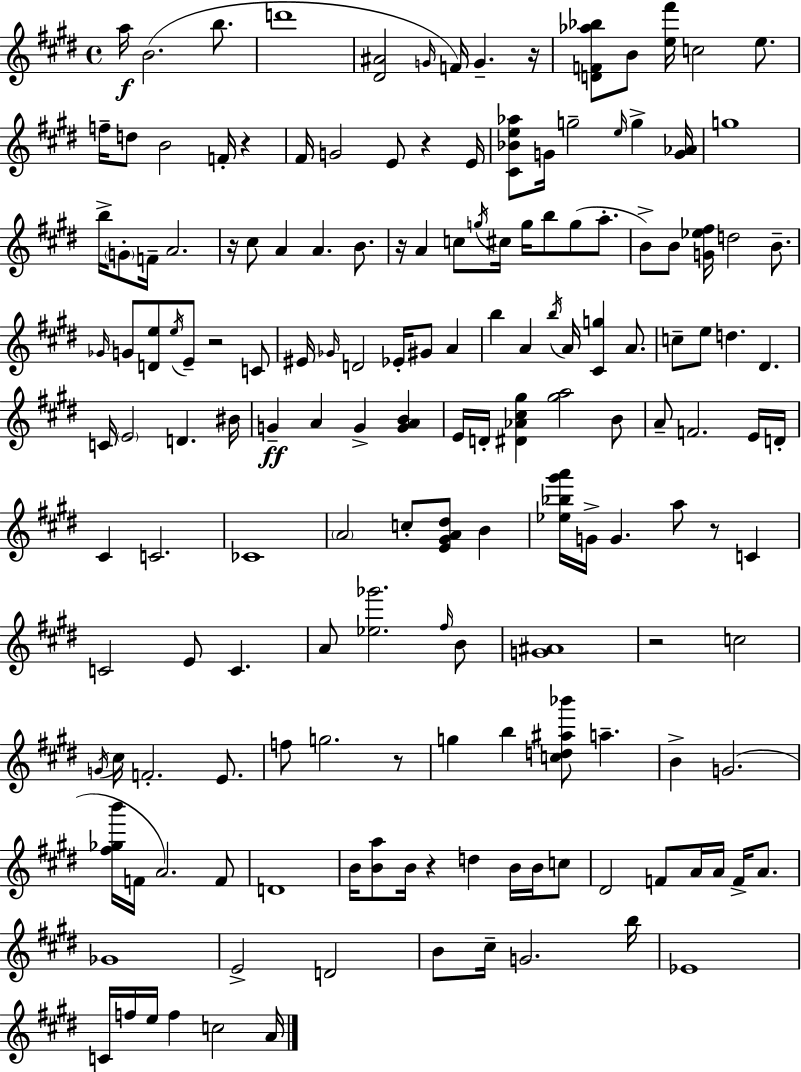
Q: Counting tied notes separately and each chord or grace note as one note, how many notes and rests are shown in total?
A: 163